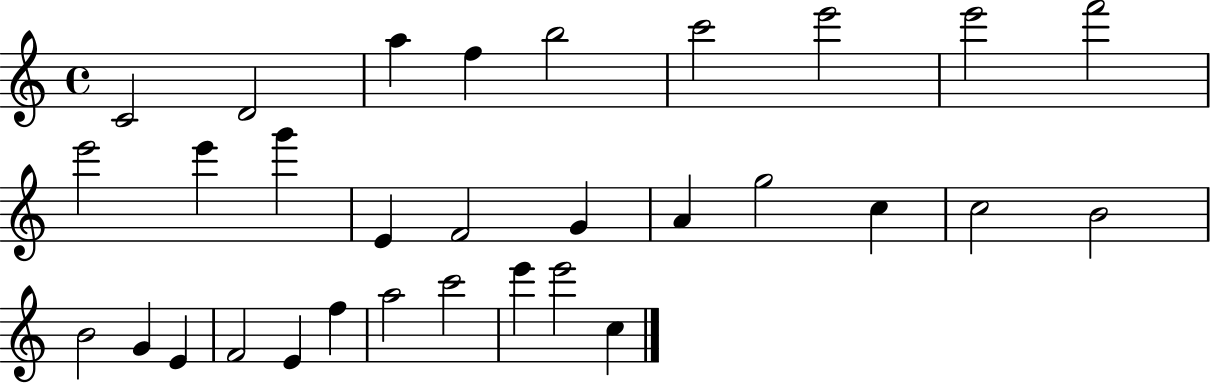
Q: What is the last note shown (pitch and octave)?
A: C5